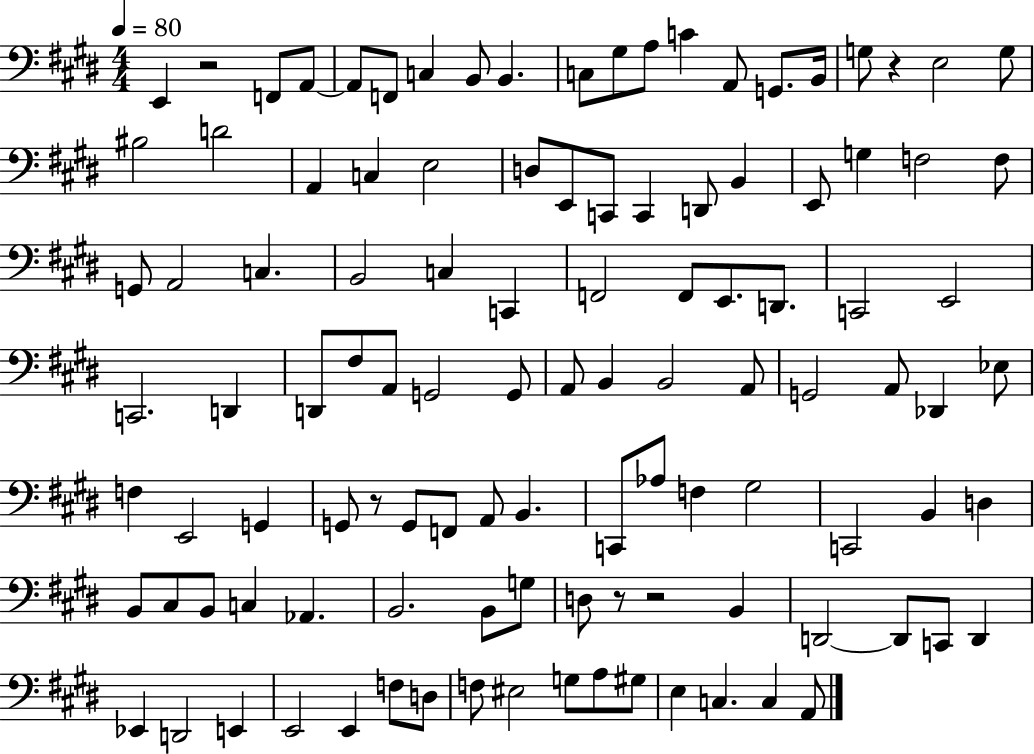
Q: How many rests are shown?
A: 5